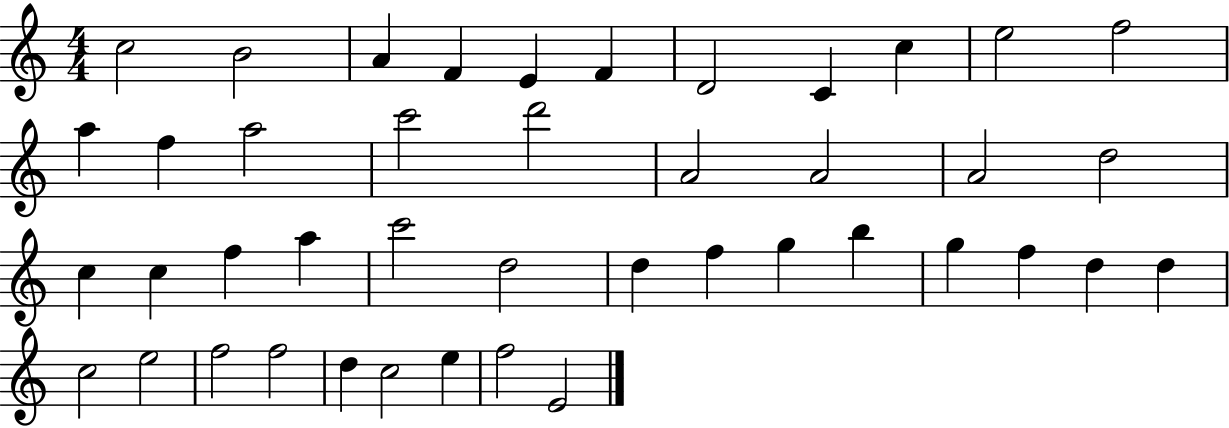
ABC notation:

X:1
T:
M:4/4
L:1/8
K:C
c4 B4 | A2 F2 E2 F2 | D4 C2 c2 | e4 f4 |
a2 f2 a4 | c'4 d'4 | A4 A4 | A4 d4 |
c2 c2 f2 a2 | c'4 d4 | d2 f2 g2 b2 | g2 f2 d2 d2 |
c4 e4 | f4 f4 | d2 c4 e2 | f4 E4 |]